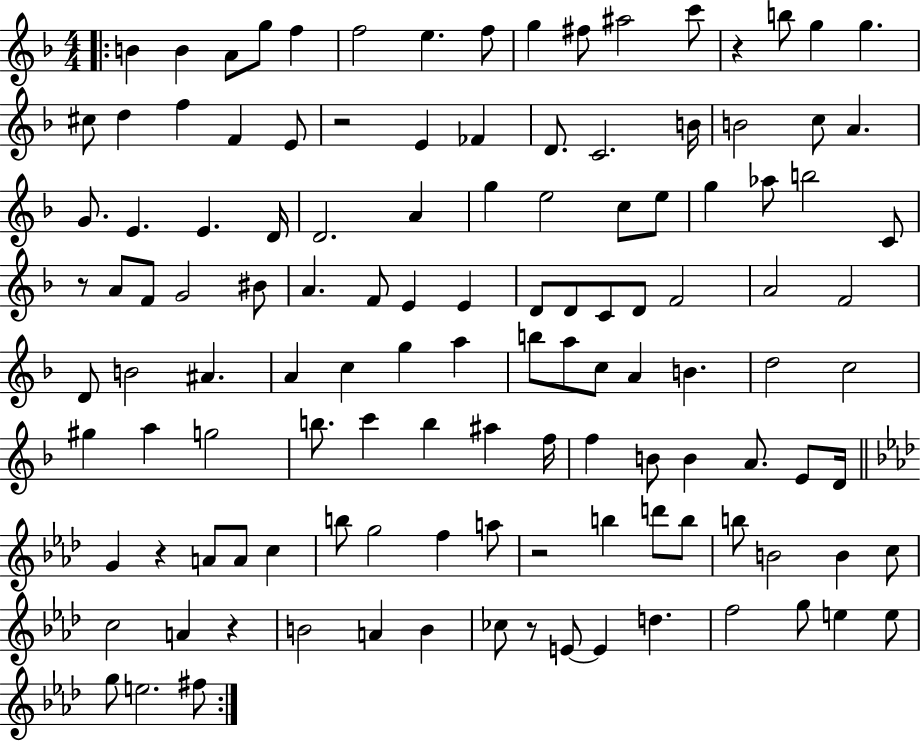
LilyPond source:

{
  \clef treble
  \numericTimeSignature
  \time 4/4
  \key f \major
  \repeat volta 2 { \bar ".|:" b'4 b'4 a'8 g''8 f''4 | f''2 e''4. f''8 | g''4 fis''8 ais''2 c'''8 | r4 b''8 g''4 g''4. | \break cis''8 d''4 f''4 f'4 e'8 | r2 e'4 fes'4 | d'8. c'2. b'16 | b'2 c''8 a'4. | \break g'8. e'4. e'4. d'16 | d'2. a'4 | g''4 e''2 c''8 e''8 | g''4 aes''8 b''2 c'8 | \break r8 a'8 f'8 g'2 bis'8 | a'4. f'8 e'4 e'4 | d'8 d'8 c'8 d'8 f'2 | a'2 f'2 | \break d'8 b'2 ais'4. | a'4 c''4 g''4 a''4 | b''8 a''8 c''8 a'4 b'4. | d''2 c''2 | \break gis''4 a''4 g''2 | b''8. c'''4 b''4 ais''4 f''16 | f''4 b'8 b'4 a'8. e'8 d'16 | \bar "||" \break \key f \minor g'4 r4 a'8 a'8 c''4 | b''8 g''2 f''4 a''8 | r2 b''4 d'''8 b''8 | b''8 b'2 b'4 c''8 | \break c''2 a'4 r4 | b'2 a'4 b'4 | ces''8 r8 e'8~ e'4 d''4. | f''2 g''8 e''4 e''8 | \break g''8 e''2. fis''8 | }
}